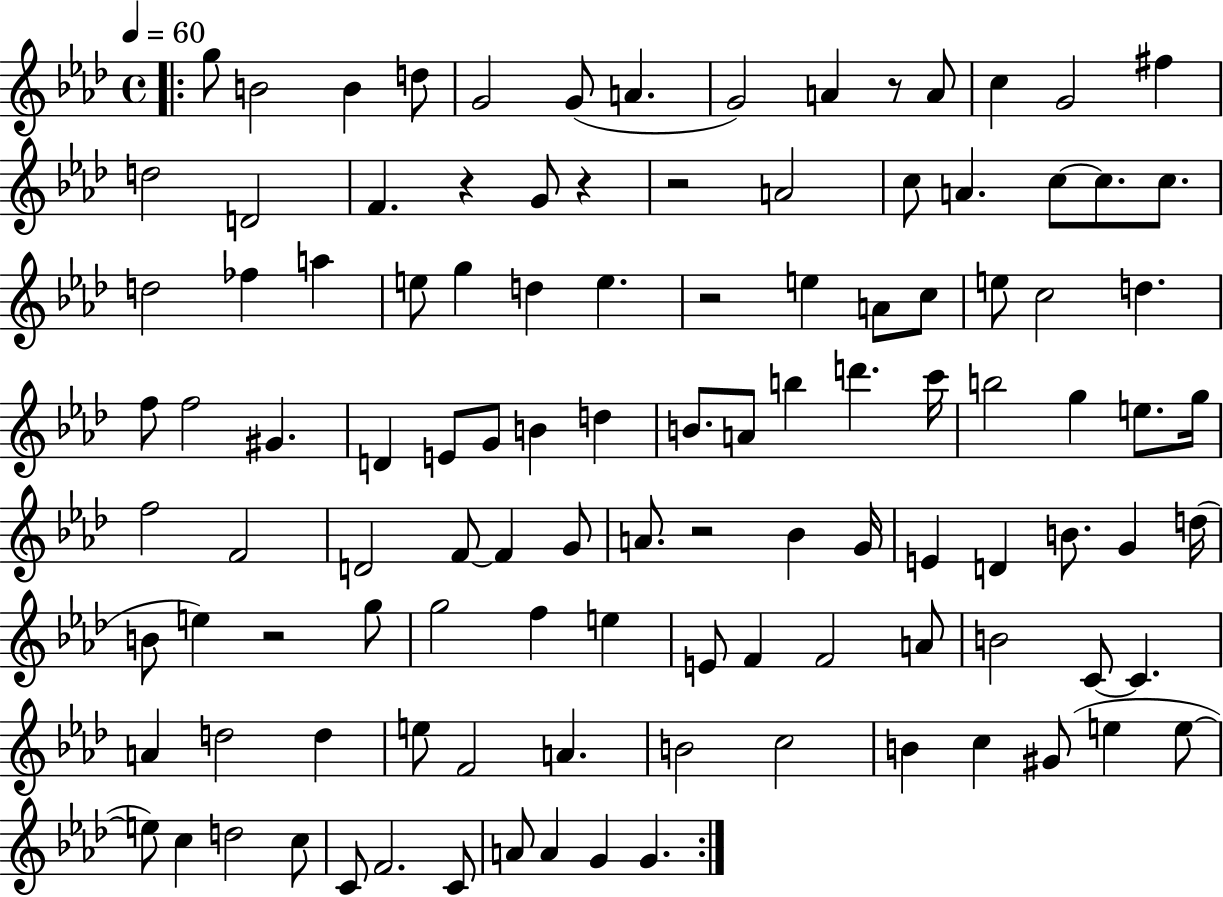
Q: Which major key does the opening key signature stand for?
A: Ab major